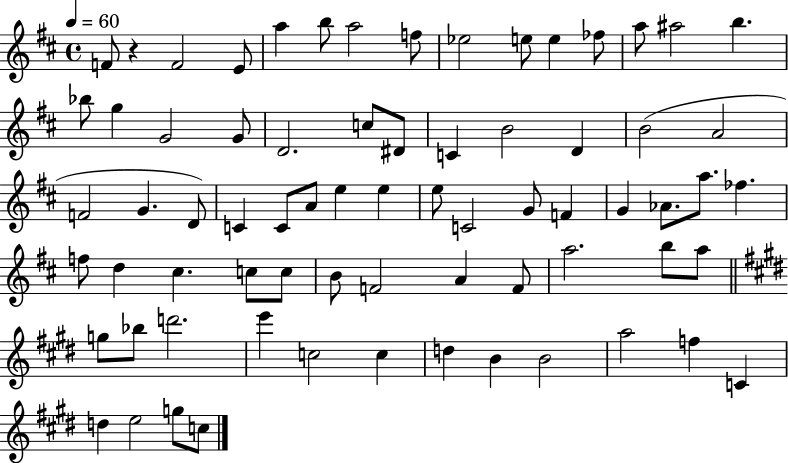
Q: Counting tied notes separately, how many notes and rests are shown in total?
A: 71